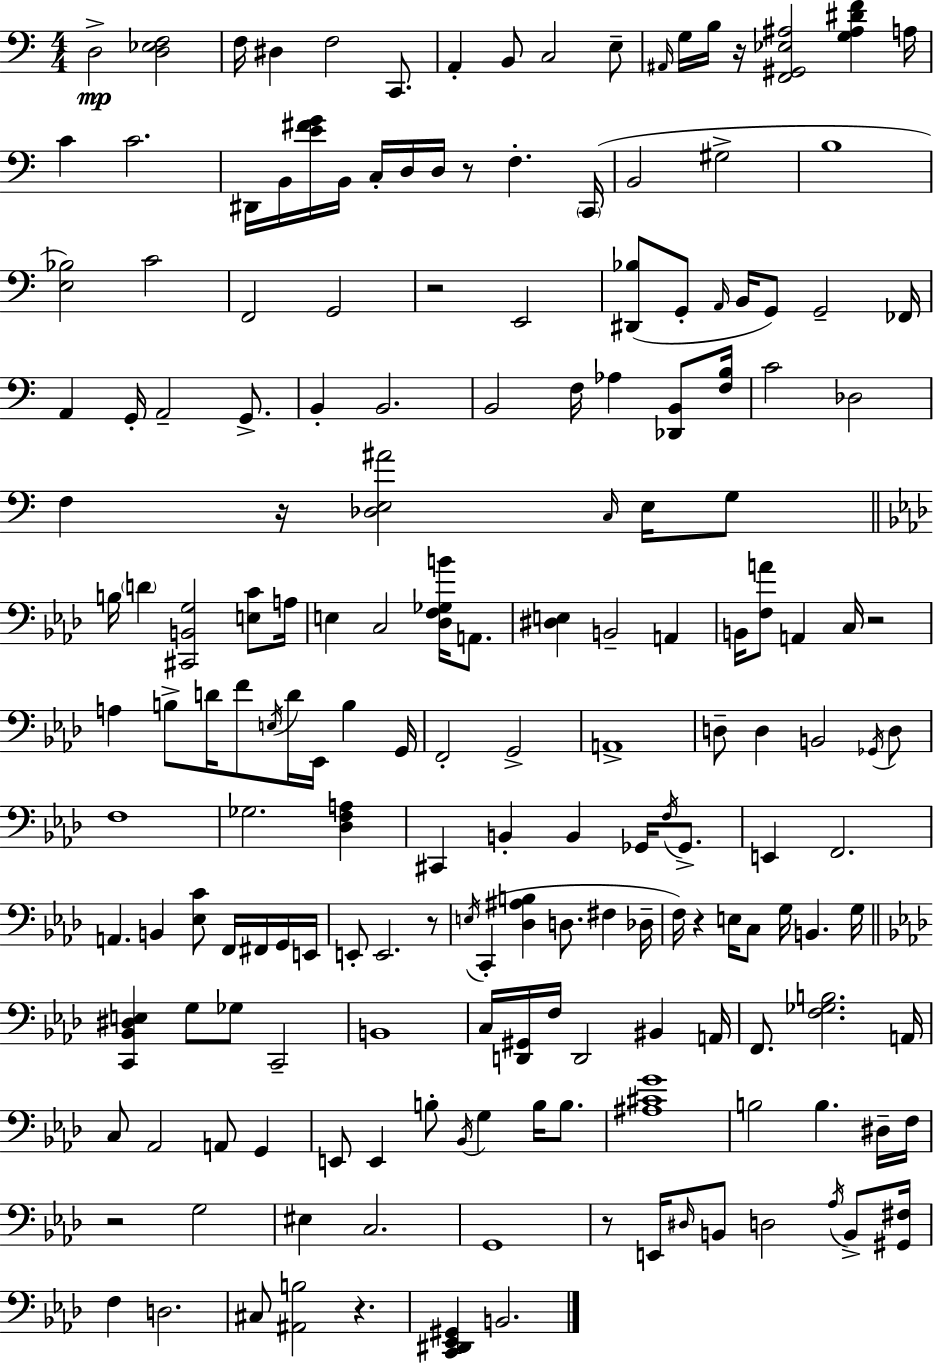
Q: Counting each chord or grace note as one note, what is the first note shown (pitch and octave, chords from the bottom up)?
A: D3